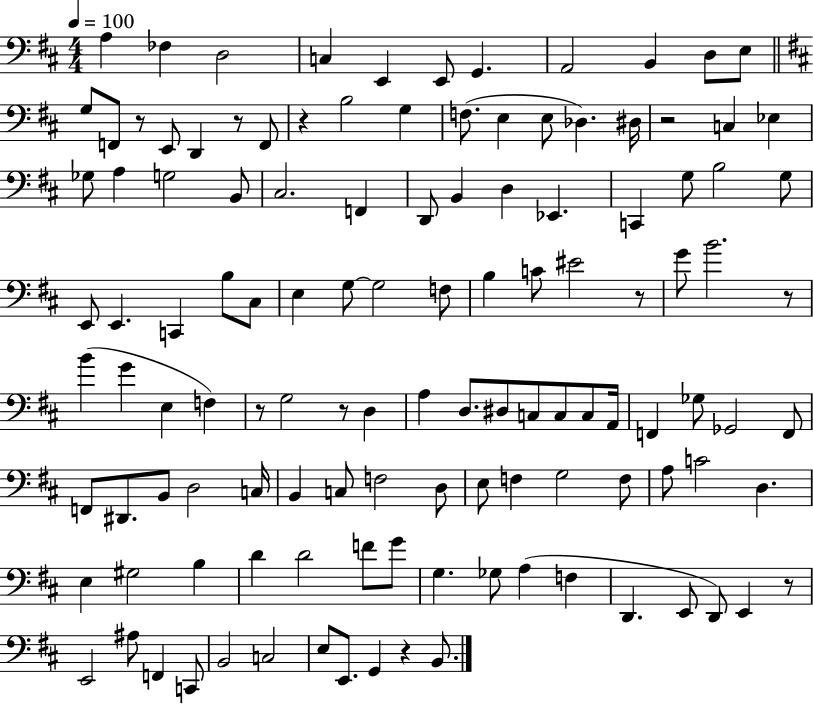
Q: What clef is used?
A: bass